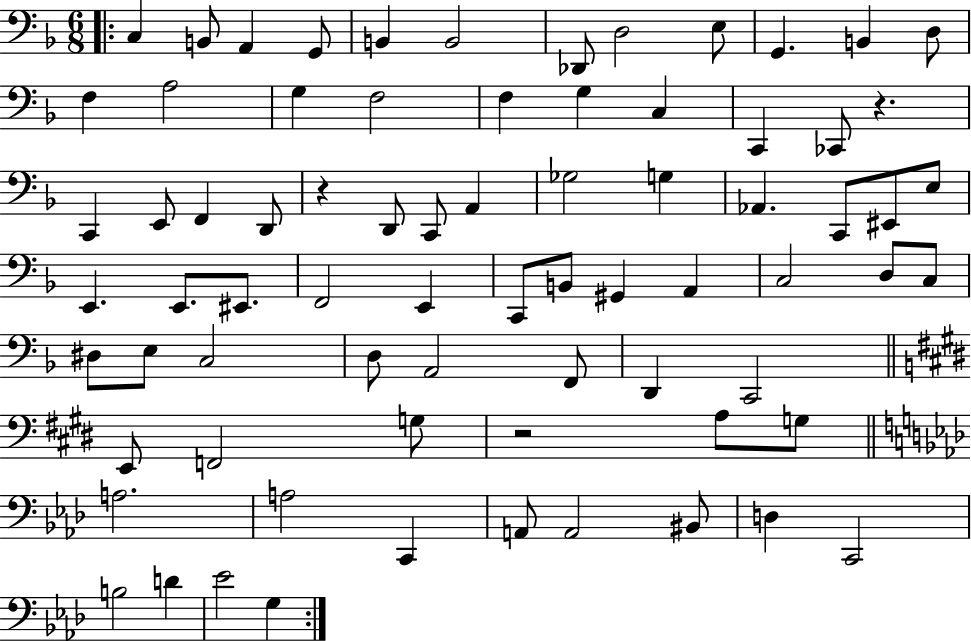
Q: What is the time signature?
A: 6/8